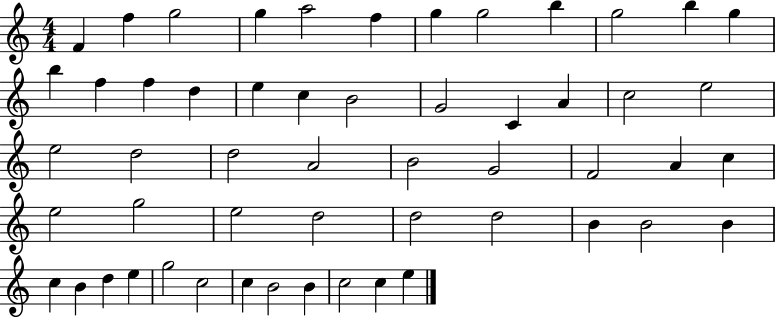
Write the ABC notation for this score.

X:1
T:
M:4/4
L:1/8
K:C
F2 f2 g4 | g2 a4 f2 | g2 g4 b2 | g4 b2 g2 |
b2 f2 f2 d2 | e2 c2 B4 | G4 C2 A2 | c4 e4 |
e4 d4 | d4 A4 | B4 G4 | F4 A2 c2 |
e4 g4 | e4 d4 | d4 d4 | B2 B4 B2 |
c2 B2 d2 e2 | g4 c4 | c2 B4 B2 | c4 c2 e2 |]